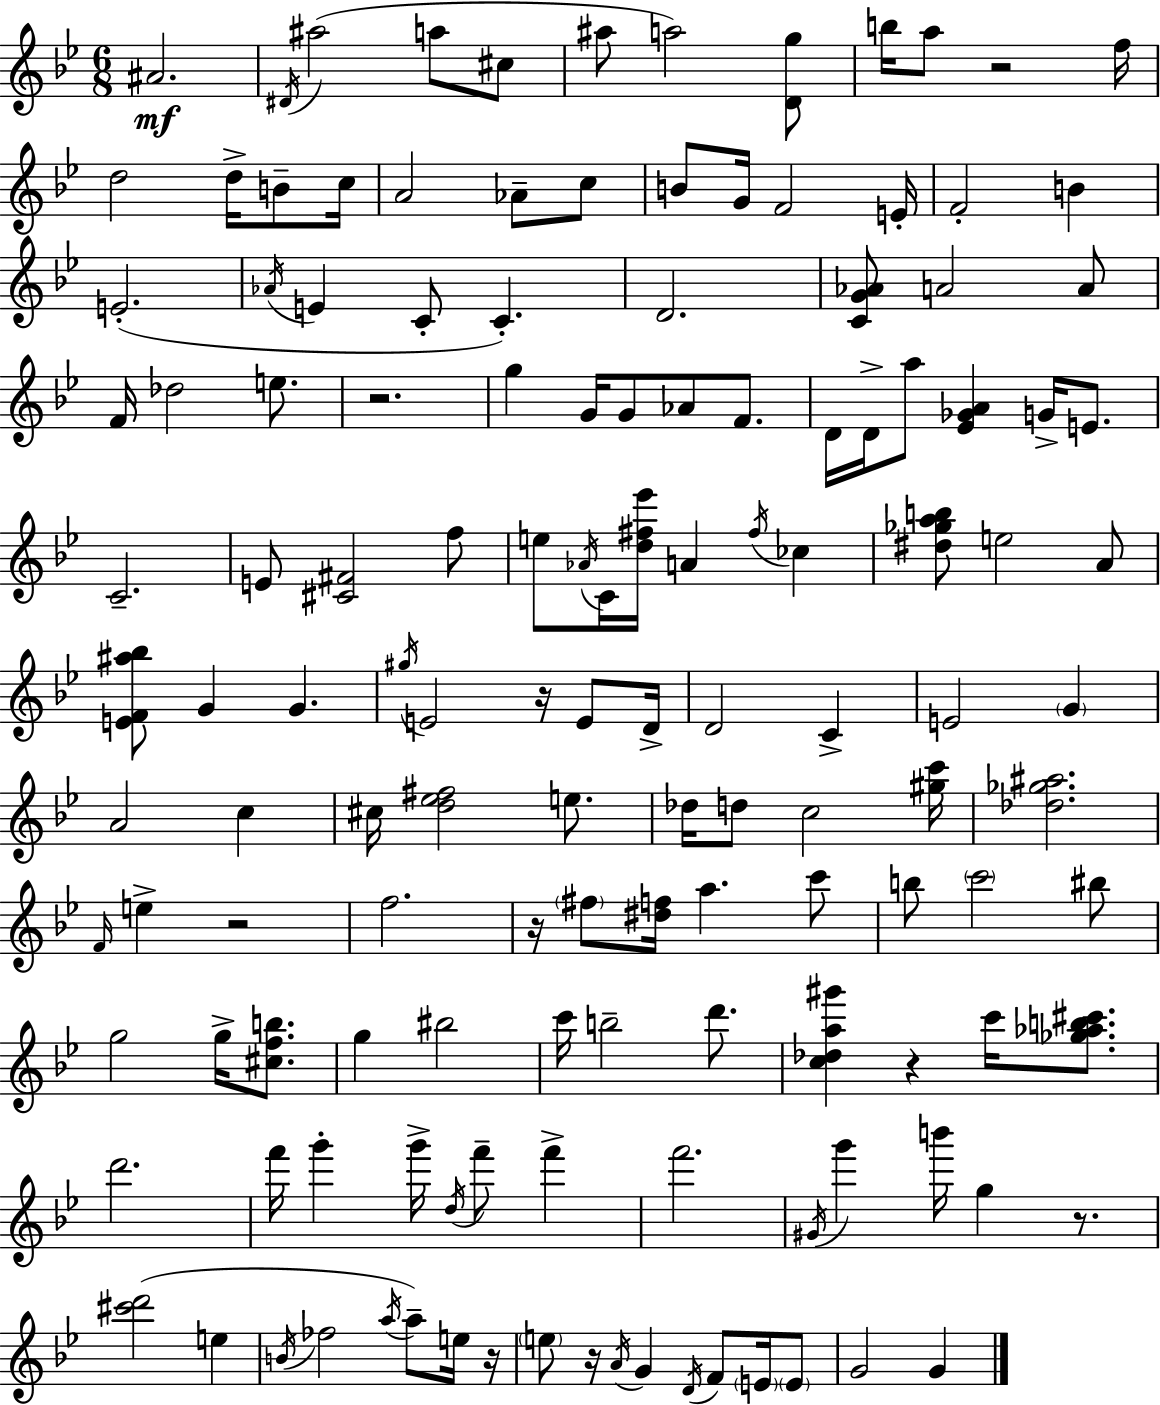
A#4/h. {D#4/s} A#5/h A5/e C#5/e A#5/e A5/h [D4,G5]/e B5/s A5/e R/h F5/s D5/h D5/s B4/e C5/s A4/h Ab4/e C5/e B4/e G4/s F4/h E4/s F4/h B4/q E4/h. {Ab4/s} E4/q C4/e C4/q. D4/h. [C4,G4,Ab4]/e A4/h A4/e F4/s Db5/h E5/e. R/h. G5/q G4/s G4/e Ab4/e F4/e. D4/s D4/s A5/e [Eb4,Gb4,A4]/q G4/s E4/e. C4/h. E4/e [C#4,F#4]/h F5/e E5/e {Ab4/s} C4/s [D5,F#5,Eb6]/s A4/q {F#5/s} Cb5/q [D#5,Gb5,A5,B5]/e E5/h A4/e [E4,F4,A#5,Bb5]/e G4/q G4/q. {G#5/s} E4/h R/s E4/e D4/s D4/h C4/q E4/h G4/q A4/h C5/q C#5/s [D5,Eb5,F#5]/h E5/e. Db5/s D5/e C5/h [G#5,C6]/s [Db5,Gb5,A#5]/h. {F4/s} E5/q R/h F5/h. R/s F#5/e [D#5,F5]/s A5/q. C6/e B5/e C6/h B#5/e G5/h G5/s [C#5,F5,B5]/e. G5/q B#5/h C6/s B5/h D6/e. [C5,Db5,A5,G#6]/q R/q C6/s [Gb5,Ab5,B5,C#6]/e. D6/h. F6/s G6/q G6/s {D5/s} F6/e F6/q F6/h. {G#4/s} G6/q B6/s G5/q R/e. [C#6,D6]/h E5/q {B4/s} Fb5/h {A5/s} A5/e E5/s R/s E5/e R/s {A4/s} G4/q {D4/s} F4/e E4/s E4/e G4/h G4/q